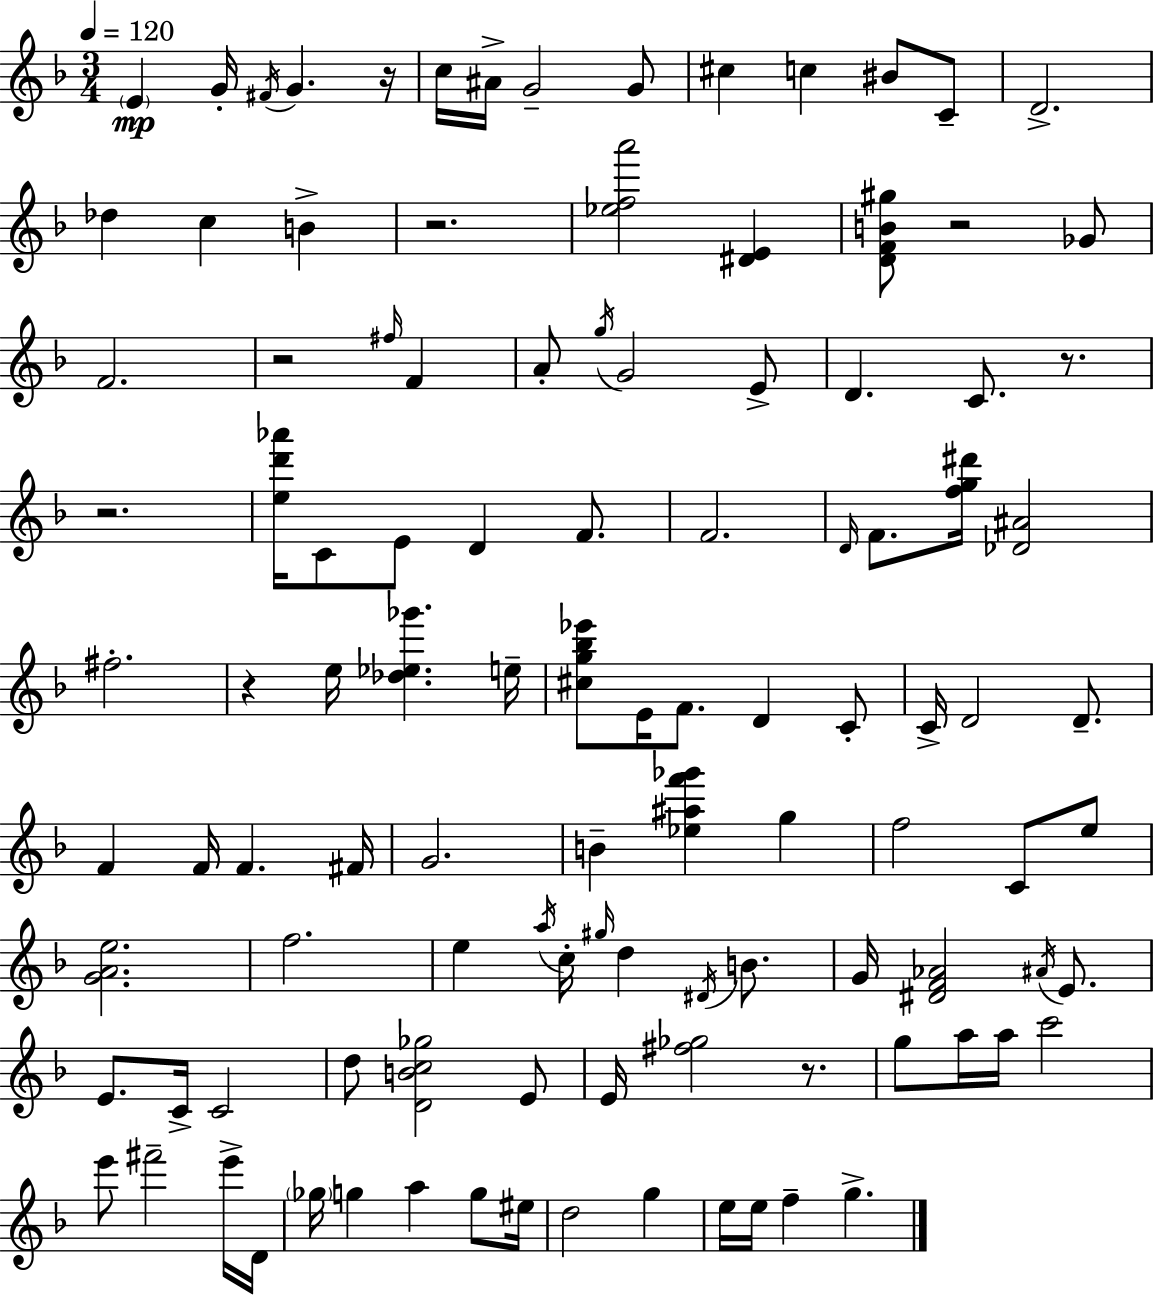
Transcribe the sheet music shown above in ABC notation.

X:1
T:
M:3/4
L:1/8
Q:1/4=120
K:F
!mp!E2 .G/2 {/^F/2} G3 z/2 | c/2 !accent!^A/2 !tenuto!G4 G | ^c2 =c2 ^B !tenuto!=C | !accent!D6 |
_d2 c2 !accent!=B2 | z6 | [_efa']4 [^D=E]2 | [DF=B^g] z4 _G |
F6 | z4 {^f/2} =F2 | .A {/g/2} G4 !accent!E | D3 C3/2 z3/2 |
z6 | [ed'_a']/2 C E D2 F3/2 | F6 | {D/2} F3/2 [fg^d']/2 [_D^A]4 |
.^f6 | z2 e/2 [_d_e_g']3 !tenuto!=e/2 | [^cgb_e'] =E/2 F3/2 D2 .=C | !accent!C/2 D4 !tenuto!D3/2 |
F2 F/2 F3 ^F/2 | G6 | !tenuto!=B2 [_e^af'_g']2 =g2 | f4 C e |
[GAe]6 | f6 | e2 {/a/2} .c/2 {^g/2} d2 {/^D/2} =B3/2 | G/2 [^DF_A]4 {/^A/2} E3/2 |
E3/2 !accent!C/2 C4 | d [D=Bc_g]4 E | E/2 [^f_g]4 z3/2 | g a/2 a/2 c'4 |
e' !tenuto!^f'4 !accent!e'/2 D/2 | _g/2 =g2 a2 =g ^e/2 | d4 g2 | e/2 e/2 !tenuto!f2 !accent!g3 |]